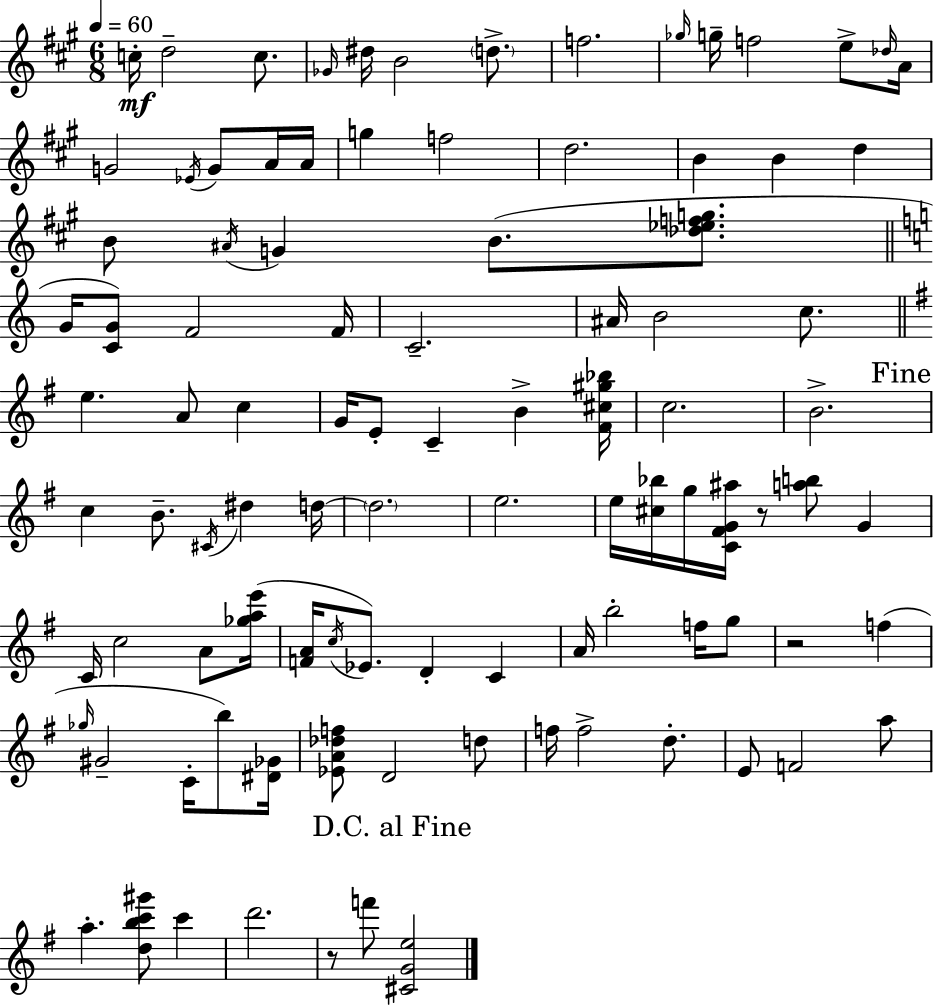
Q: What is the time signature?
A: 6/8